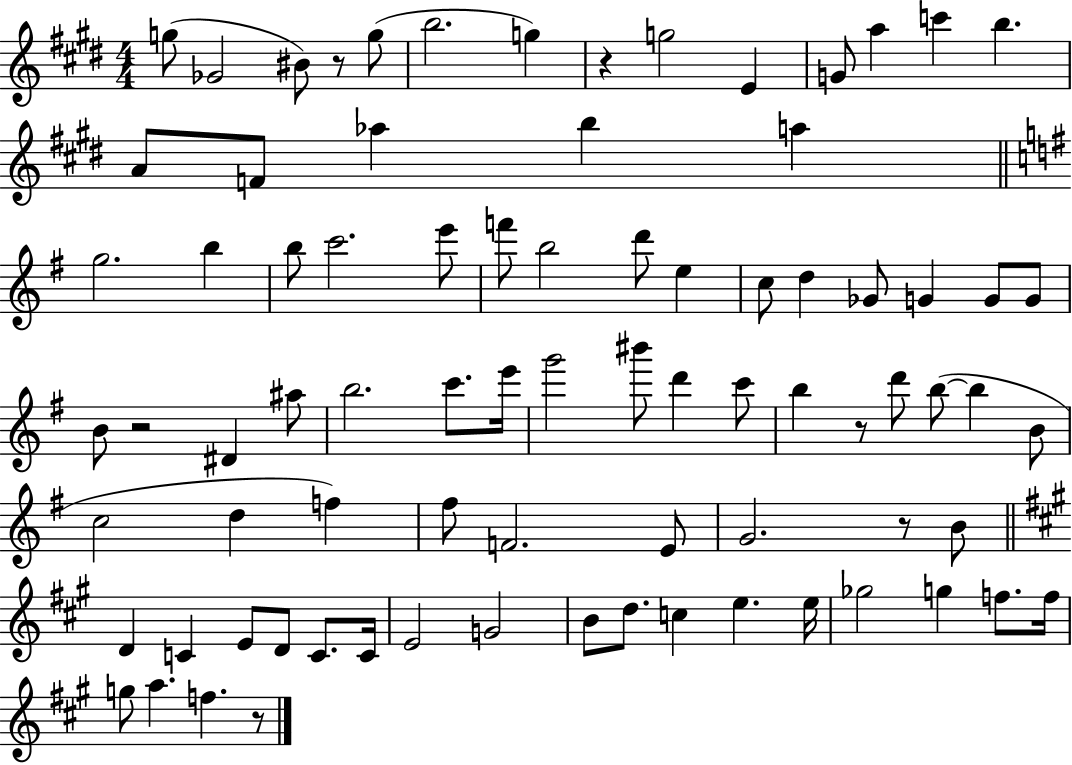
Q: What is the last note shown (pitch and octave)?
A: F5